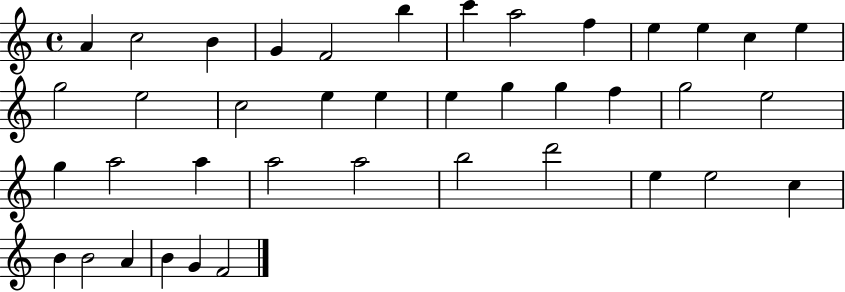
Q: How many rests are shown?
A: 0